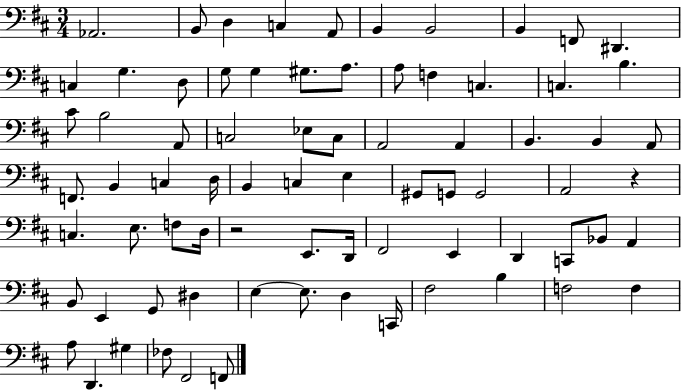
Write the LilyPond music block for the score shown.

{
  \clef bass
  \numericTimeSignature
  \time 3/4
  \key d \major
  aes,2. | b,8 d4 c4 a,8 | b,4 b,2 | b,4 f,8 dis,4. | \break c4 g4. d8 | g8 g4 gis8. a8. | a8 f4 c4. | c4. b4. | \break cis'8 b2 a,8 | c2 ees8 c8 | a,2 a,4 | b,4. b,4 a,8 | \break f,8. b,4 c4 d16 | b,4 c4 e4 | gis,8 g,8 g,2 | a,2 r4 | \break c4. e8. f8 d16 | r2 e,8. d,16 | fis,2 e,4 | d,4 c,8 bes,8 a,4 | \break b,8 e,4 g,8 dis4 | e4~ e8. d4 c,16 | fis2 b4 | f2 f4 | \break a8 d,4. gis4 | fes8 fis,2 f,8 | \bar "|."
}